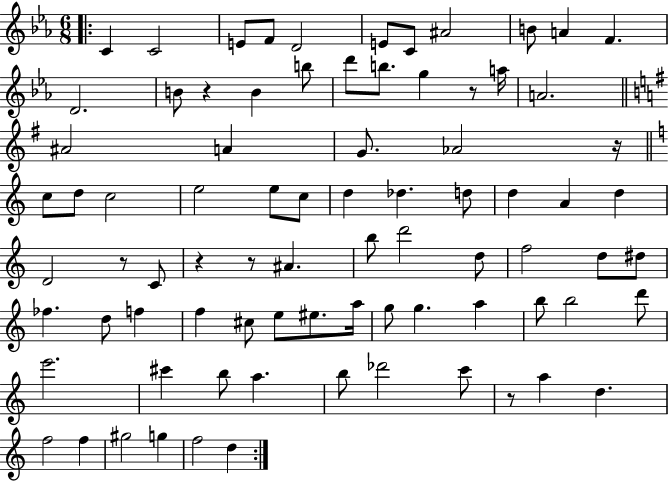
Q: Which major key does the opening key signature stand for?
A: Eb major